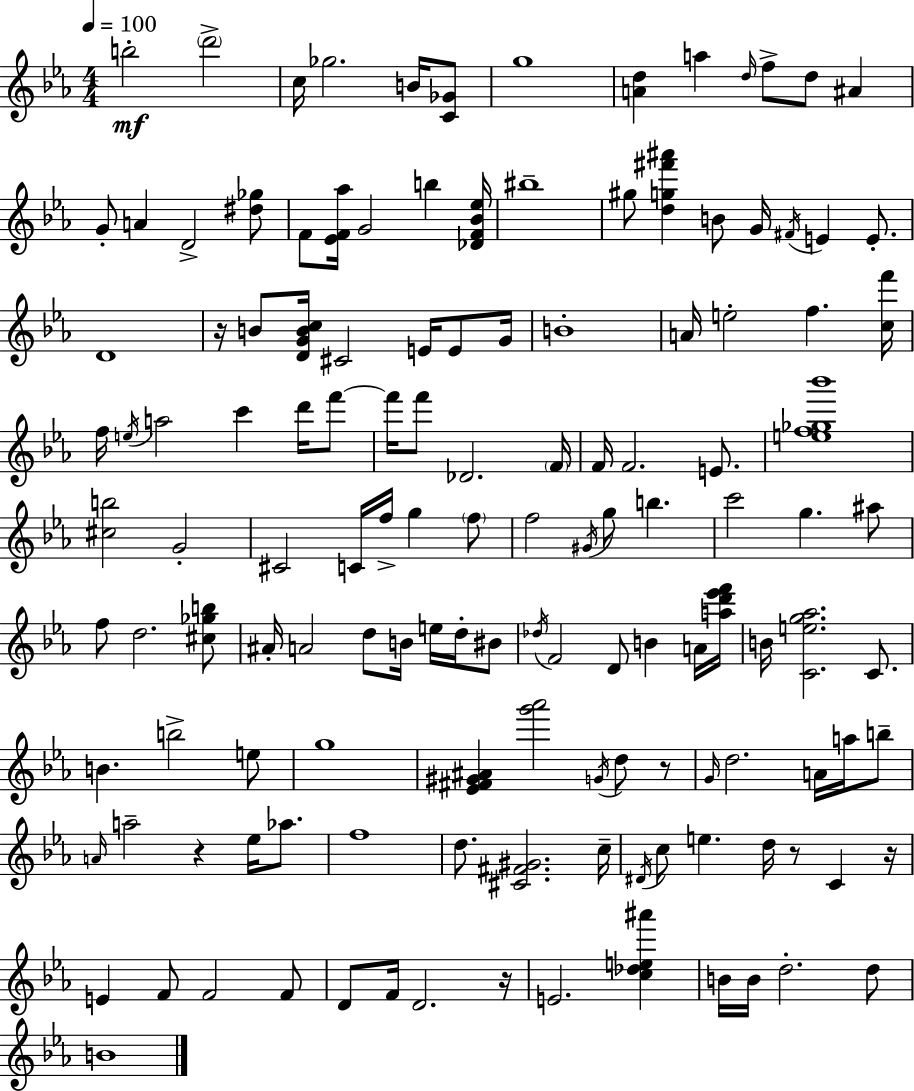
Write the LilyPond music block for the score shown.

{
  \clef treble
  \numericTimeSignature
  \time 4/4
  \key c \minor
  \tempo 4 = 100
  b''2-.\mf \parenthesize d'''2-> | c''16 ges''2. b'16 <c' ges'>8 | g''1 | <a' d''>4 a''4 \grace { d''16 } f''8-> d''8 ais'4 | \break g'8-. a'4 d'2-> <dis'' ges''>8 | f'8 <ees' f' aes''>16 g'2 b''4 <des' f' bes' ees''>16 | bis''1-- | gis''8 <d'' g'' fis''' ais'''>4 b'8 g'16 \acciaccatura { fis'16 } e'4 e'8.-. | \break d'1 | r16 b'8 <d' g' b' c''>16 cis'2 e'16 e'8 g'16 | b'1-. | a'16 e''2-. f''4. <c'' f'''>16 | \break f''16 \acciaccatura { e''16 } a''2 c'''4 d'''16 f'''8~ | f'''16 f'''8 des'2. \parenthesize f'16 | f'16 f'2. e'8. | <e'' f'' ges'' bes'''>1 | \break <cis'' b''>2 g'2-. | cis'2 c'16 f''16-> g''4 \parenthesize f''8 | f''2 \acciaccatura { gis'16 } g''8 b''4. | c'''2 g''4. ais''8 | \break f''8 d''2. <cis'' ges'' b''>8 | ais'16-. a'2 d''8 b'16 e''16 d''16-. bis'8 | \acciaccatura { des''16 } f'2 d'8 b'4 a'16 <a'' d''' ees''' f'''>16 | b'16 <c' e'' g'' aes''>2. c'8. | \break b'4. b''2-> e''8 | g''1 | <ees' fis' gis' ais'>4 <g''' aes'''>2 \acciaccatura { g'16 } d''8 r8 | \grace { g'16 } d''2. a'16 a''16 b''8-- | \break \grace { a'16 } a''2-- r4 ees''16 aes''8. | f''1 | d''8. <cis' fis' gis'>2. c''16-- | \acciaccatura { dis'16 } c''8 e''4. d''16 r8 c'4 r16 | \break e'4 f'8 f'2 f'8 | d'8 f'16 d'2. r16 | e'2. <c'' des'' e'' ais'''>4 | b'16 b'16 d''2.-. d''8 | \break b'1 | \bar "|."
}